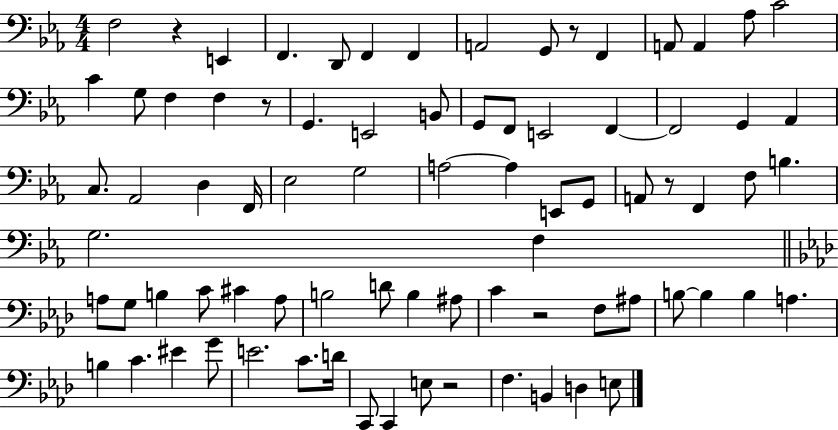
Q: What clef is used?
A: bass